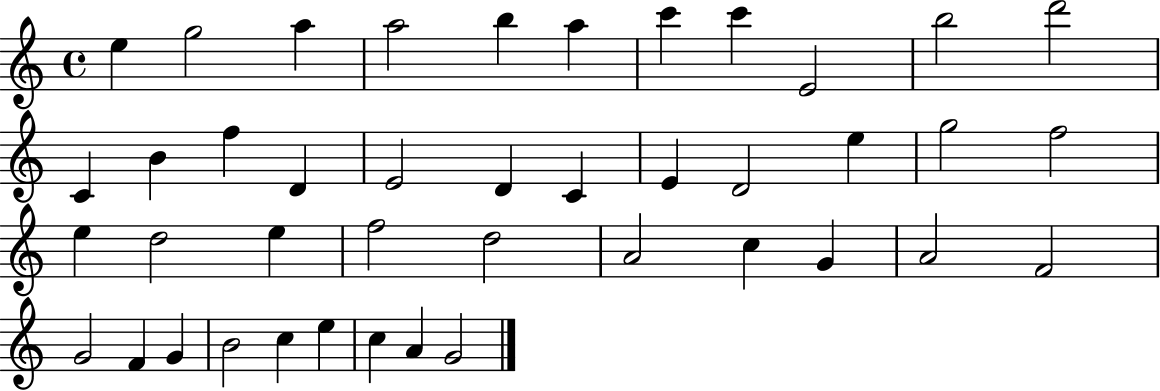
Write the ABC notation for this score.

X:1
T:
M:C
L:1/8
K:C
e2 g4 a2 | a4 b2 a2 | c'2 c'2 E4 | b4 d'4 |
C2 B2 f2 D2 | E4 D2 C2 | E2 D4 e2 | g4 f4 |
e2 d4 e2 | f4 d4 | A4 c2 G2 | A4 F4 |
G4 F2 G2 | B4 c2 e2 | c2 A2 G4 |]